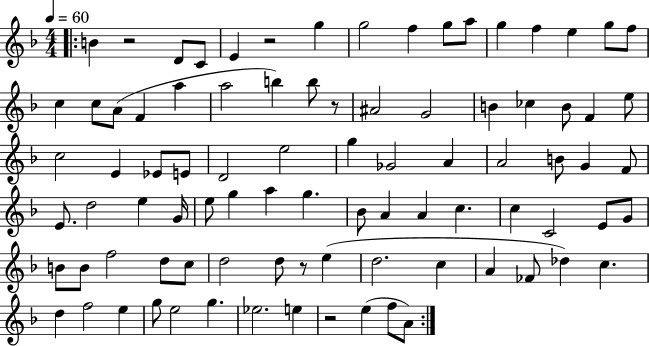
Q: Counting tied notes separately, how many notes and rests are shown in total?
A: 88